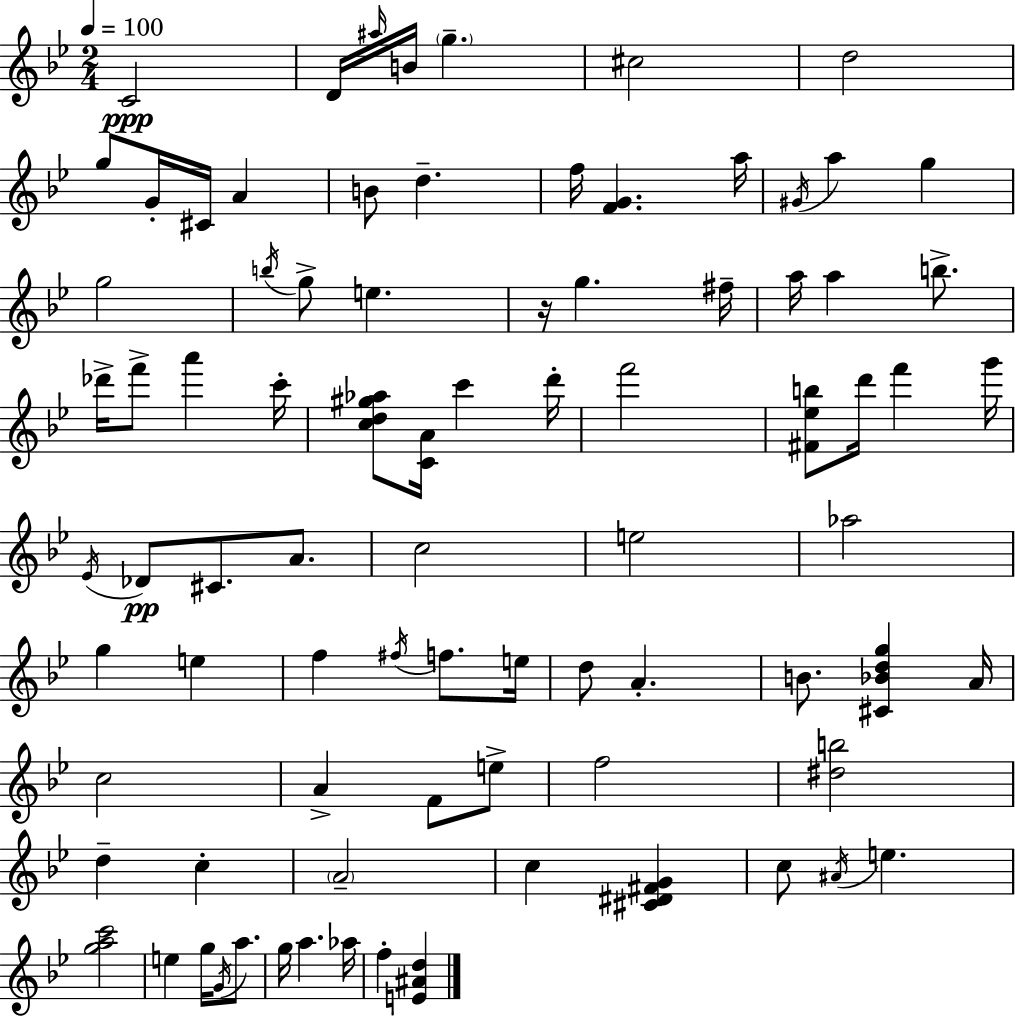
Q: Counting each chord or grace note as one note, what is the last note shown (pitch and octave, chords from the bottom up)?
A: [E4,A#4,D5]